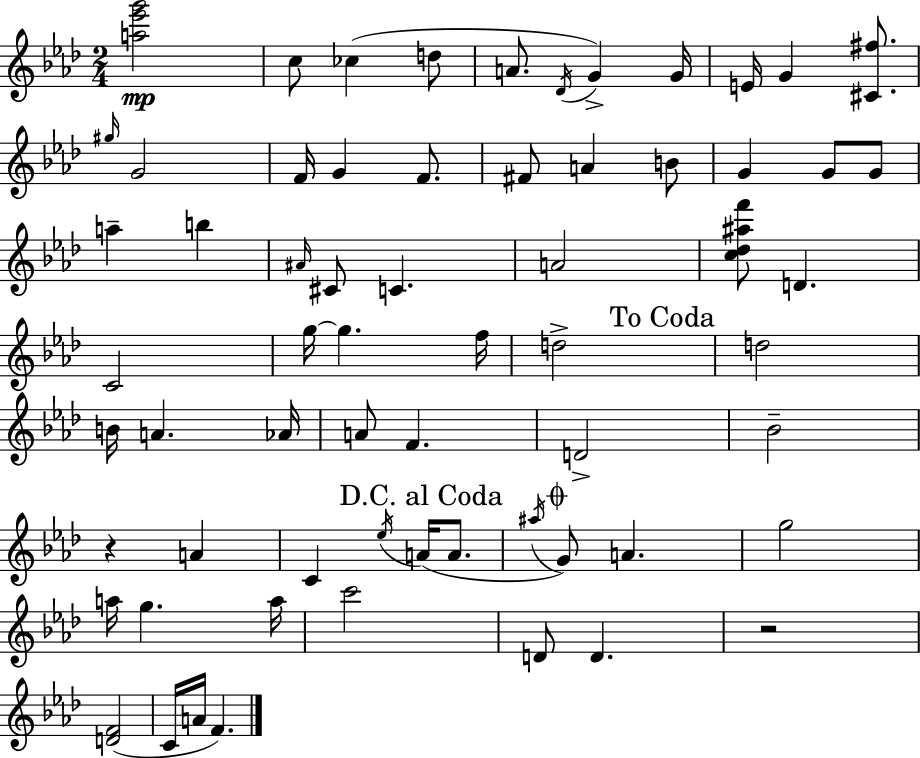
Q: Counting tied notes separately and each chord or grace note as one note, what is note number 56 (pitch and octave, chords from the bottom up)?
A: C6